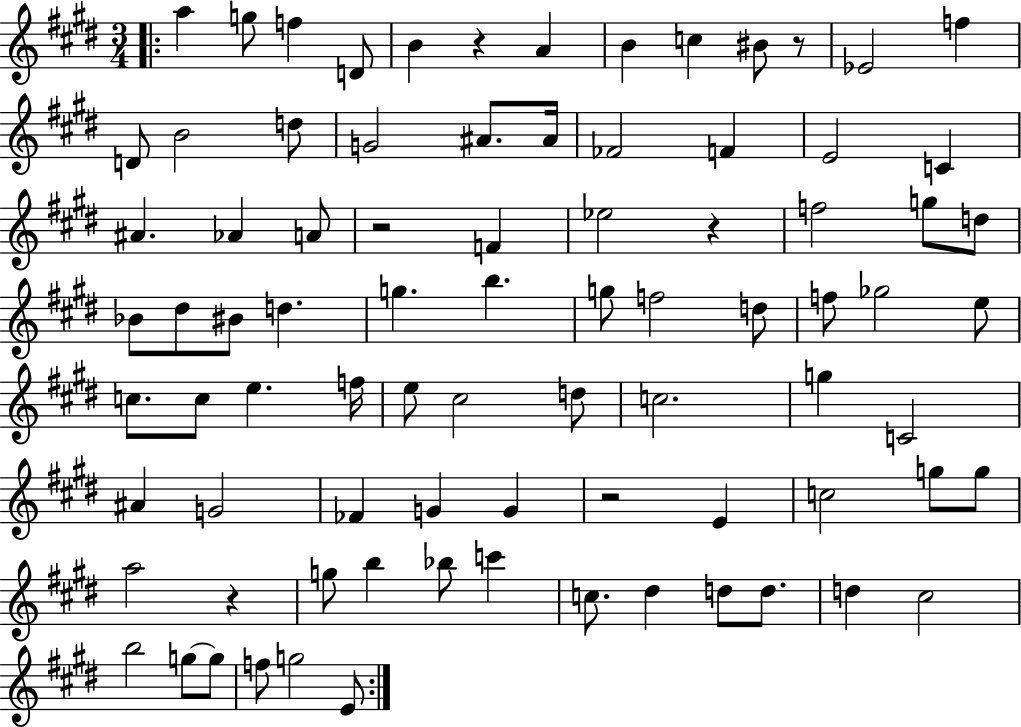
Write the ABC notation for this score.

X:1
T:
M:3/4
L:1/8
K:E
|: a2 =g =f2 =D | B2 z2 A2 | B2 =c2 ^B z | _E4 =f2 |
=D B4 =d | =G4 ^A3/2 ^A/2 | _F4 =F2 | E4 =C2 |
^A3 _A2 =A | z4 =F2 | _e4 z2 | =f4 =g =d |
_B d ^B =d3 | =g3 b3 | =g =f4 =d | =f _g4 e |
=c3/2 =c e3 =f/2 | e c4 =d | =c6 | =g2 =C4 |
^A2 =G4 | _F2 =G2 =G2 | z4 E2 | =c4 =g =g |
a4 z2 | =g b2 _b =c'2 | =c3/2 d2 =d =d3/2 | =d2 c4 |
b4 =g- =g | =f =g4 E :|